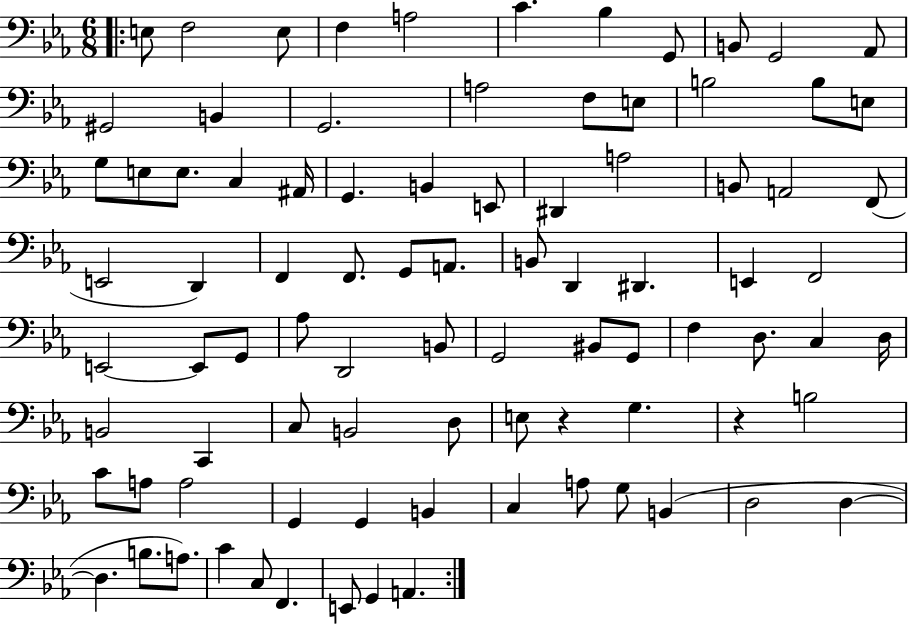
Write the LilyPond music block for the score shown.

{
  \clef bass
  \numericTimeSignature
  \time 6/8
  \key ees \major
  \repeat volta 2 { \bar ".|:" e8 f2 e8 | f4 a2 | c'4. bes4 g,8 | b,8 g,2 aes,8 | \break gis,2 b,4 | g,2. | a2 f8 e8 | b2 b8 e8 | \break g8 e8 e8. c4 ais,16 | g,4. b,4 e,8 | dis,4 a2 | b,8 a,2 f,8( | \break e,2 d,4) | f,4 f,8. g,8 a,8. | b,8 d,4 dis,4. | e,4 f,2 | \break e,2~ e,8 g,8 | aes8 d,2 b,8 | g,2 bis,8 g,8 | f4 d8. c4 d16 | \break b,2 c,4 | c8 b,2 d8 | e8 r4 g4. | r4 b2 | \break c'8 a8 a2 | g,4 g,4 b,4 | c4 a8 g8 b,4( | d2 d4~ | \break d4. b8. a8.) | c'4 c8 f,4. | e,8 g,4 a,4. | }
}